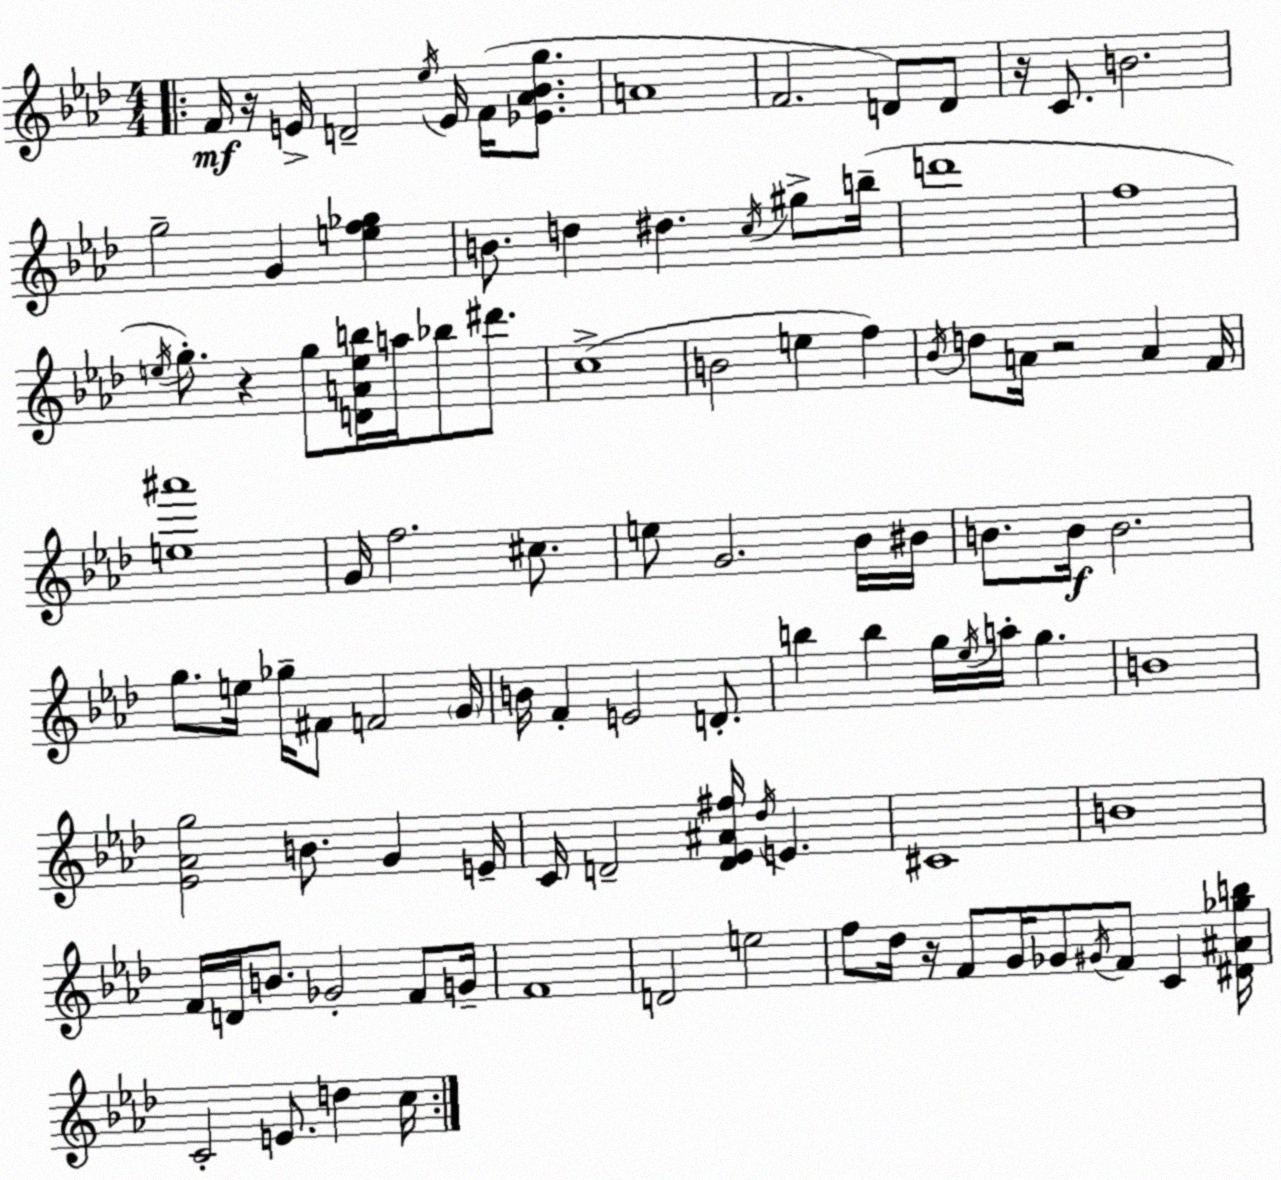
X:1
T:
M:4/4
L:1/8
K:Ab
|: !mf!F/2 z/2 !accent!=E/2 !tenuto!=D4 {/_e/2} =E/2 (F/2 [_EABg]3/2 | =A8 | F6 =D) =D | z/2 C3/2 =B6 |
!tenuto!g4 G2 [=ef_g]2 | =B3/2 =d2 ^d3 {/c/2} !accent!^g (!tenuto!=b/2 | =d'8 | f8 |
{/=e/2} .g3/2) z2 g [=D=A=e=b]/2 =a/2 _b ^d'3/2 | (!accent!c8 | =B4 =e2 f2) | {/B/2} =d =A/2 z4 =A2 F/2 |
[=e^a']8 | G/2 f6 ^c3/2 | =e G6 B/2 ^B/2 | =B3/2 !f!=B/2 =B6 |
g3/2 =e/2 !tenuto!_g/2 ^F =F4 =G/2 | =B/2 .F2 =E4 .=D3/2 | =b2 =b2 g/2 {/e/2} .=a/2 g3 | =B8 |
[EAg]4 =B3/2 G2 !tenuto!=E/2 | C/2 !tenuto!=D4 [=DE^A^f]/2 {/_d/2} =E3 | ^C8 | =B8 |
F/2 =D/2 =B3/2 ._G4 F !tenuto!=G/2 | F8 | =D4 =e4 | f d/2 z/2 F G/2 _G {/^G/2} F C2 [^D^A_g=b]/2 |
.C4 =E3/2 =d2 c/2 :|